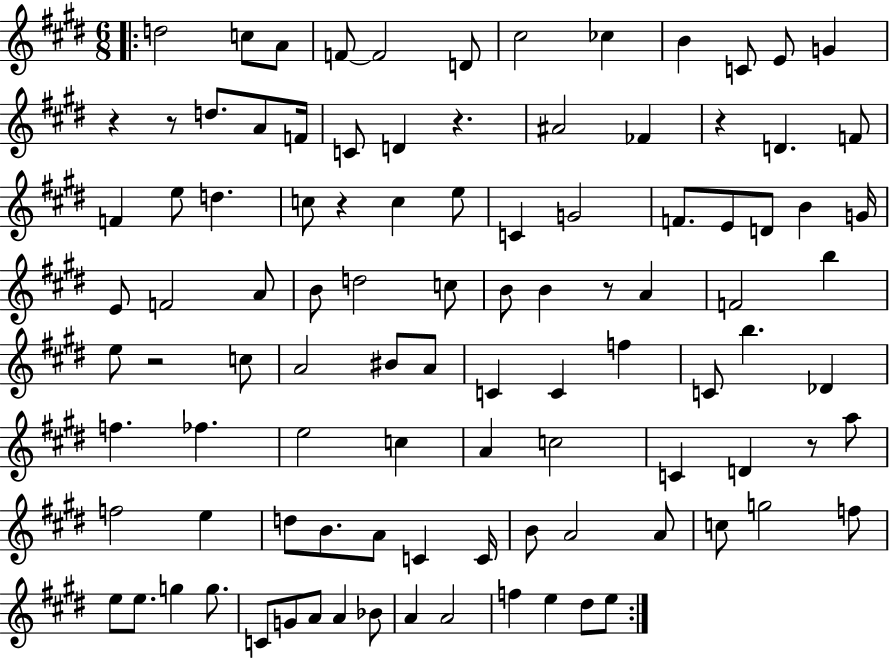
X:1
T:
M:6/8
L:1/8
K:E
|: =d4 =c A | =F- =F4 =D | c4 _c2 | B2 =C E =G2 |
z2 z =d3/2 A =F/2 | =C =D2 z3 | ^A4 _F2 | z2 =D3 =F |
=F2 e =d3 | =c z2 =c2 e | =C2 =G4 | =F3/2 E =D B2 =G/2 |
E =F4 A | B =d4 =c | B B2 z A2 | =F4 b2 |
e z4 =c | A4 ^B A | =C2 =C2 =f2 | =C b3 _D2 |
=f3 _f3 | e4 =c2 | A2 =c4 | =C2 =D2 z a |
=f4 e2 | =d B3/2 A =C2 =C/2 | B A4 A | =c =g4 =f |
e e3/2 =g2 =g3/2 | =C =G A A2 _B | A2 A4 | =f2 e2 d e :|